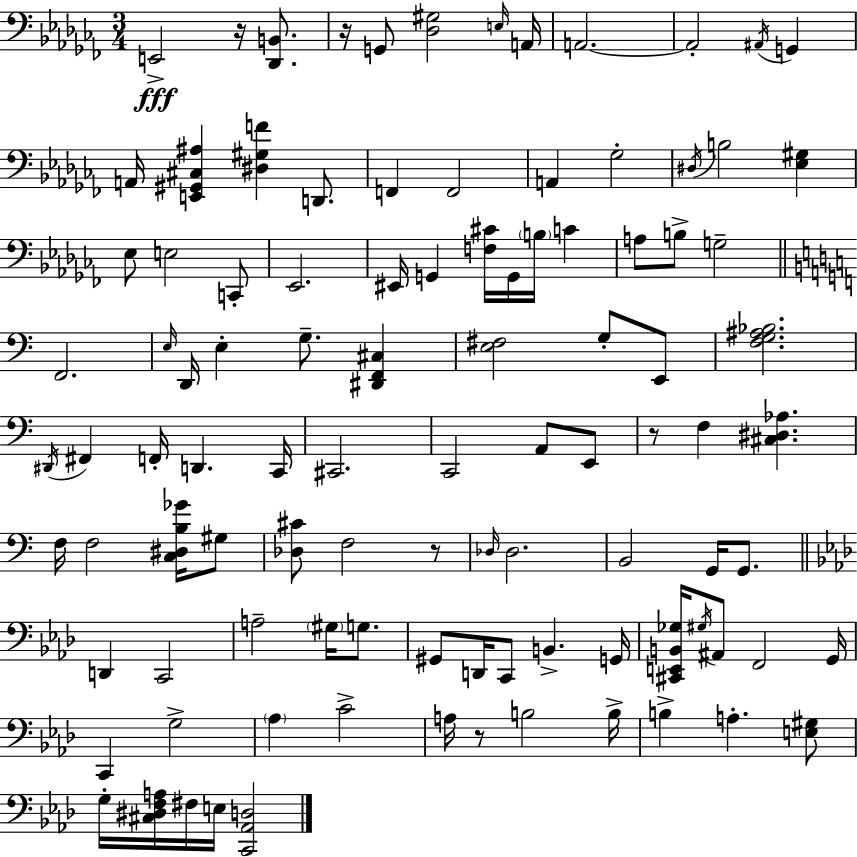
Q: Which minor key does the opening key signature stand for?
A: Ab minor